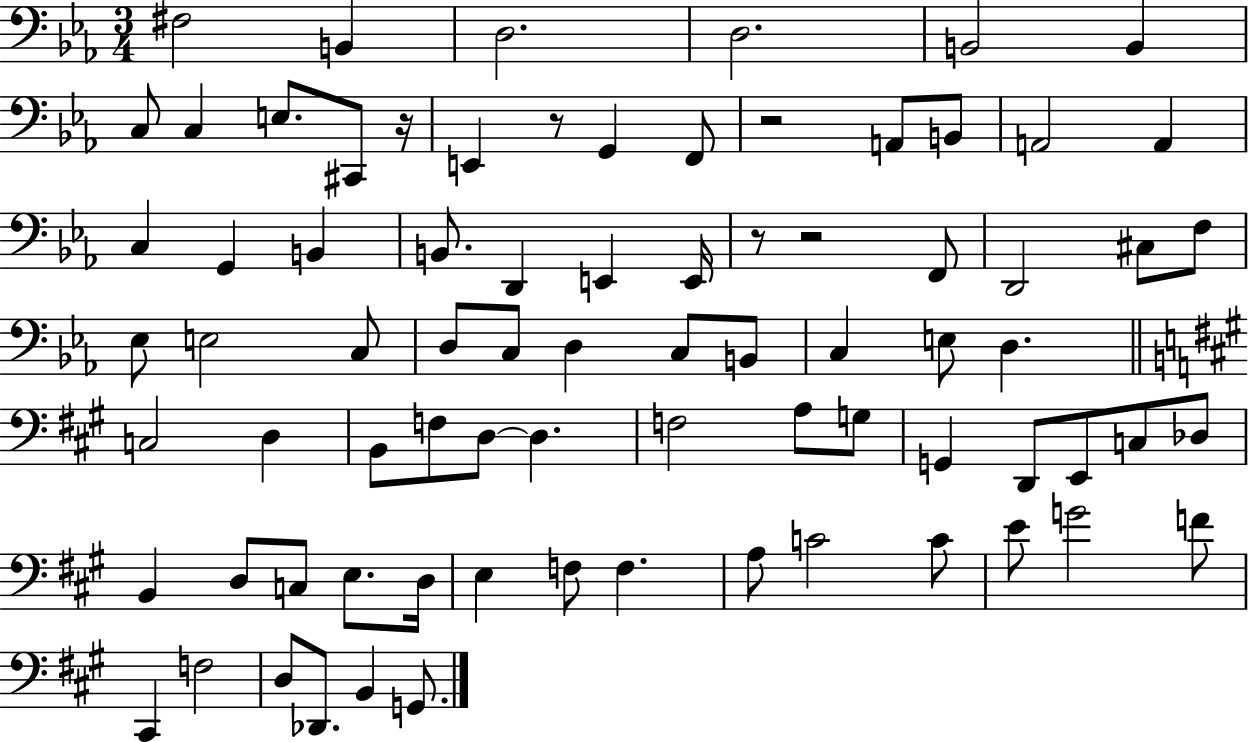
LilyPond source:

{
  \clef bass
  \numericTimeSignature
  \time 3/4
  \key ees \major
  fis2 b,4 | d2. | d2. | b,2 b,4 | \break c8 c4 e8. cis,8 r16 | e,4 r8 g,4 f,8 | r2 a,8 b,8 | a,2 a,4 | \break c4 g,4 b,4 | b,8. d,4 e,4 e,16 | r8 r2 f,8 | d,2 cis8 f8 | \break ees8 e2 c8 | d8 c8 d4 c8 b,8 | c4 e8 d4. | \bar "||" \break \key a \major c2 d4 | b,8 f8 d8~ d4. | f2 a8 g8 | g,4 d,8 e,8 c8 des8 | \break b,4 d8 c8 e8. d16 | e4 f8 f4. | a8 c'2 c'8 | e'8 g'2 f'8 | \break cis,4 f2 | d8 des,8. b,4 g,8. | \bar "|."
}